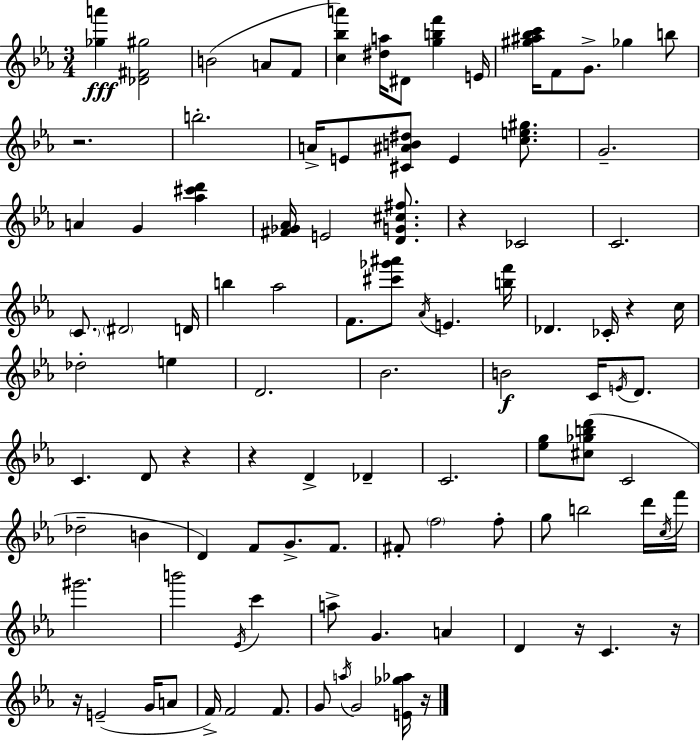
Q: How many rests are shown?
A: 9